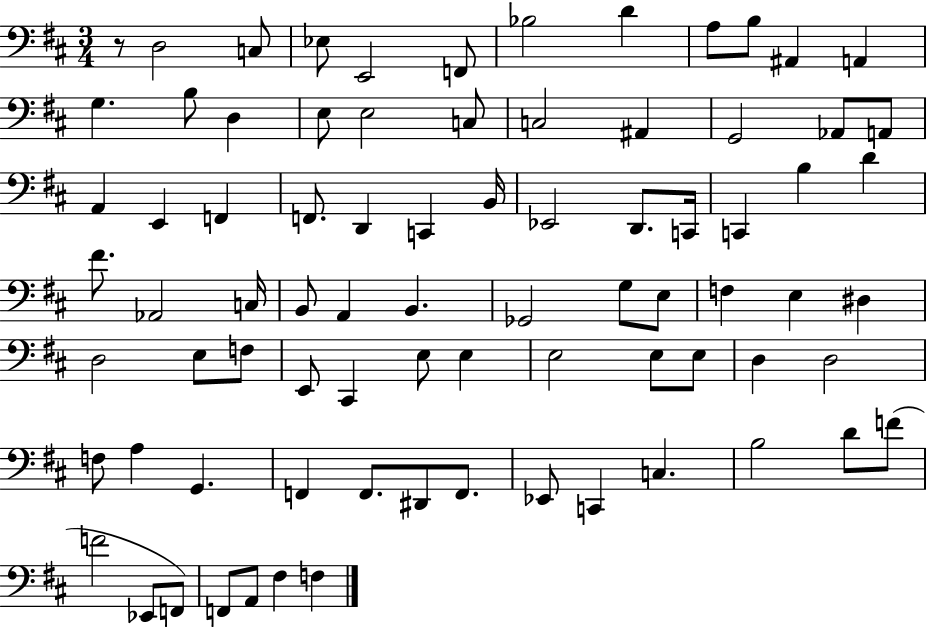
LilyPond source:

{
  \clef bass
  \numericTimeSignature
  \time 3/4
  \key d \major
  r8 d2 c8 | ees8 e,2 f,8 | bes2 d'4 | a8 b8 ais,4 a,4 | \break g4. b8 d4 | e8 e2 c8 | c2 ais,4 | g,2 aes,8 a,8 | \break a,4 e,4 f,4 | f,8. d,4 c,4 b,16 | ees,2 d,8. c,16 | c,4 b4 d'4 | \break fis'8. aes,2 c16 | b,8 a,4 b,4. | ges,2 g8 e8 | f4 e4 dis4 | \break d2 e8 f8 | e,8 cis,4 e8 e4 | e2 e8 e8 | d4 d2 | \break f8 a4 g,4. | f,4 f,8. dis,8 f,8. | ees,8 c,4 c4. | b2 d'8 f'8( | \break f'2 ees,8 f,8) | f,8 a,8 fis4 f4 | \bar "|."
}